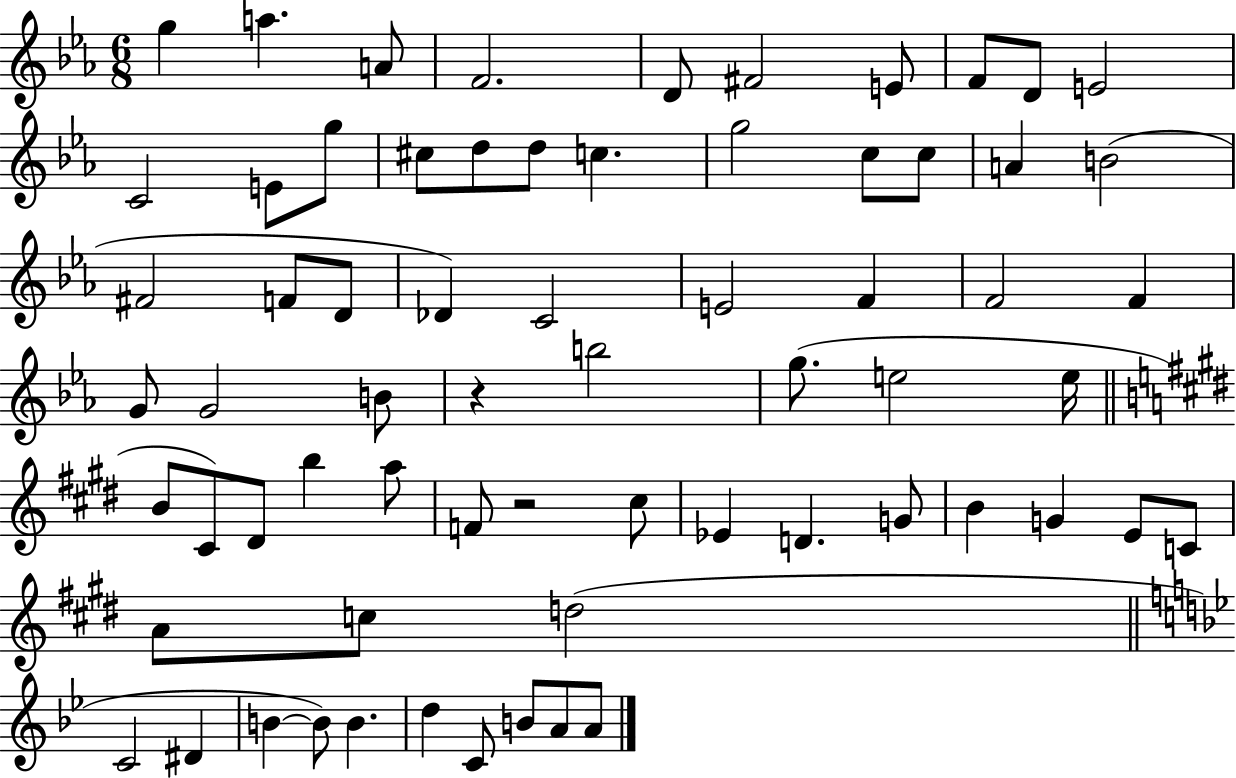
X:1
T:
M:6/8
L:1/8
K:Eb
g2 =a3 =A | F6 | D ^F4 =E | F D =E4 |
C4 =E g | ^c d d =c3 | g4 c c | =A2 (=B4 |
^F4 =F D | _D2) C4 | =E4 F2 | F4 F2 |
G G4 =B | z2 =b4 | (g3/2 =e4 =e/2 ||
K:E
B C) D b2 a | =F z4 c | _E2 =D3 =G | B2 =G2 E =C |
A =c (=d4 ||
K:Bb
C4 ^D2 | =B2- =B) =B3 | d2 C =B A A |]